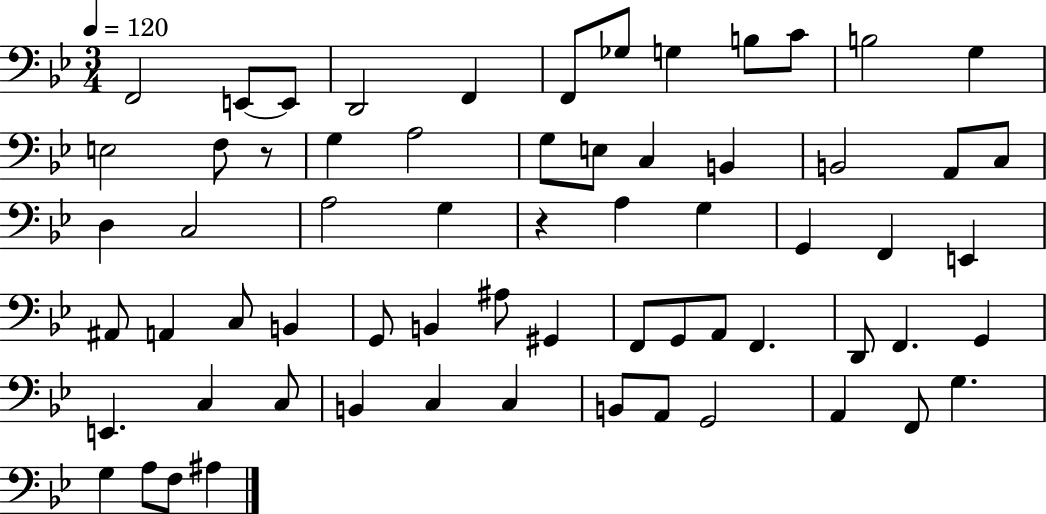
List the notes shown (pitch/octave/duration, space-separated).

F2/h E2/e E2/e D2/h F2/q F2/e Gb3/e G3/q B3/e C4/e B3/h G3/q E3/h F3/e R/e G3/q A3/h G3/e E3/e C3/q B2/q B2/h A2/e C3/e D3/q C3/h A3/h G3/q R/q A3/q G3/q G2/q F2/q E2/q A#2/e A2/q C3/e B2/q G2/e B2/q A#3/e G#2/q F2/e G2/e A2/e F2/q. D2/e F2/q. G2/q E2/q. C3/q C3/e B2/q C3/q C3/q B2/e A2/e G2/h A2/q F2/e G3/q. G3/q A3/e F3/e A#3/q